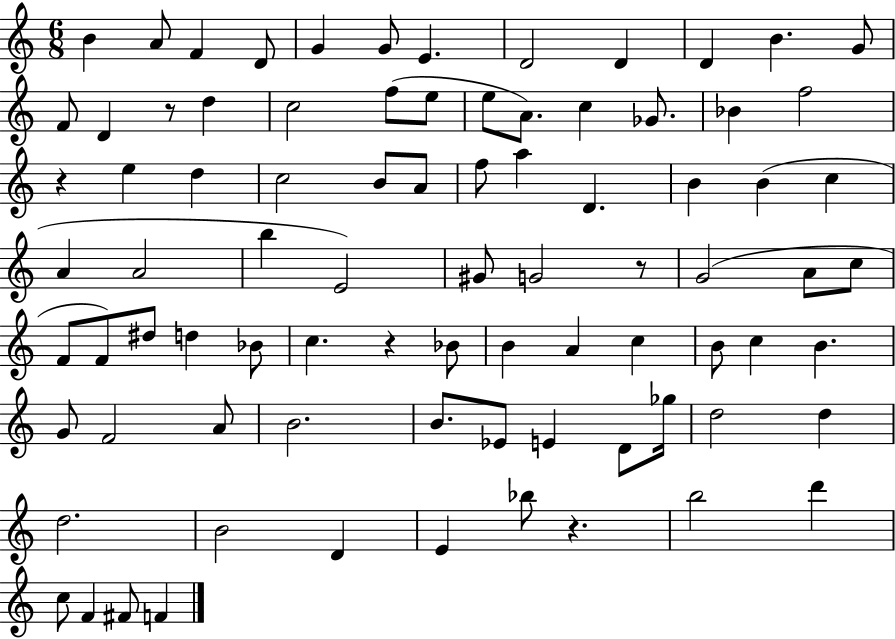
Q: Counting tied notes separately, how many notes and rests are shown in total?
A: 84